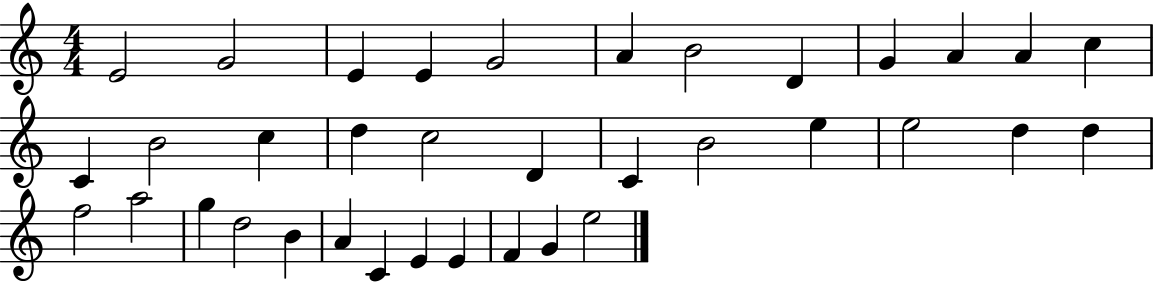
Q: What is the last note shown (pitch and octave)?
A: E5